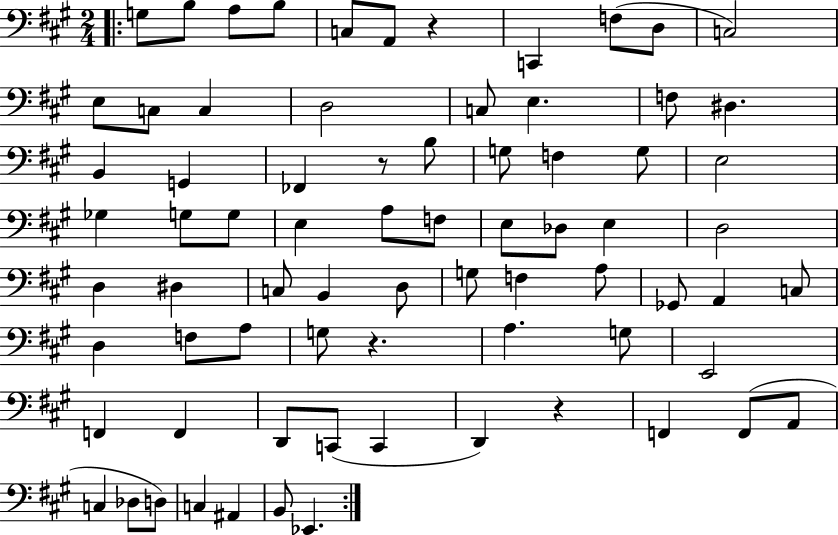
{
  \clef bass
  \numericTimeSignature
  \time 2/4
  \key a \major
  \repeat volta 2 { \bar ".|:" g8 b8 a8 b8 | c8 a,8 r4 | c,4 f8( d8 | c2) | \break e8 c8 c4 | d2 | c8 e4. | f8 dis4. | \break b,4 g,4 | fes,4 r8 b8 | g8 f4 g8 | e2 | \break ges4 g8 g8 | e4 a8 f8 | e8 des8 e4 | d2 | \break d4 dis4 | c8 b,4 d8 | g8 f4 a8 | ges,8 a,4 c8 | \break d4 f8 a8 | g8 r4. | a4. g8 | e,2 | \break f,4 f,4 | d,8 c,8( c,4 | d,4) r4 | f,4 f,8( a,8 | \break c4 des8 d8) | c4 ais,4 | b,8 ees,4. | }
}